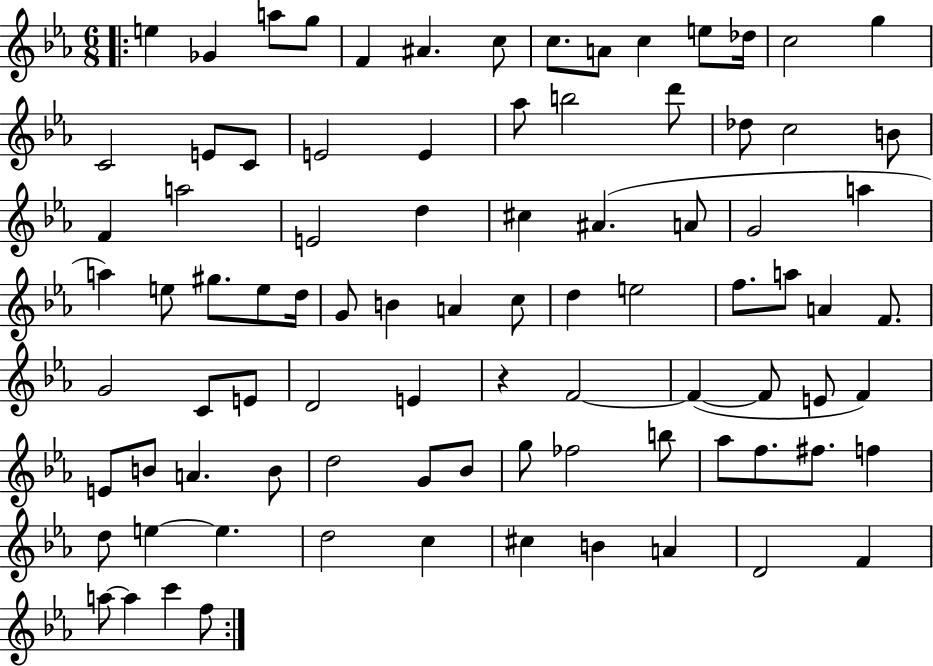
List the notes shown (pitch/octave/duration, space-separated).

E5/q Gb4/q A5/e G5/e F4/q A#4/q. C5/e C5/e. A4/e C5/q E5/e Db5/s C5/h G5/q C4/h E4/e C4/e E4/h E4/q Ab5/e B5/h D6/e Db5/e C5/h B4/e F4/q A5/h E4/h D5/q C#5/q A#4/q. A4/e G4/h A5/q A5/q E5/e G#5/e. E5/e D5/s G4/e B4/q A4/q C5/e D5/q E5/h F5/e. A5/e A4/q F4/e. G4/h C4/e E4/e D4/h E4/q R/q F4/h F4/q F4/e E4/e F4/q E4/e B4/e A4/q. B4/e D5/h G4/e Bb4/e G5/e Fb5/h B5/e Ab5/e F5/e. F#5/e. F5/q D5/e E5/q E5/q. D5/h C5/q C#5/q B4/q A4/q D4/h F4/q A5/e A5/q C6/q F5/e